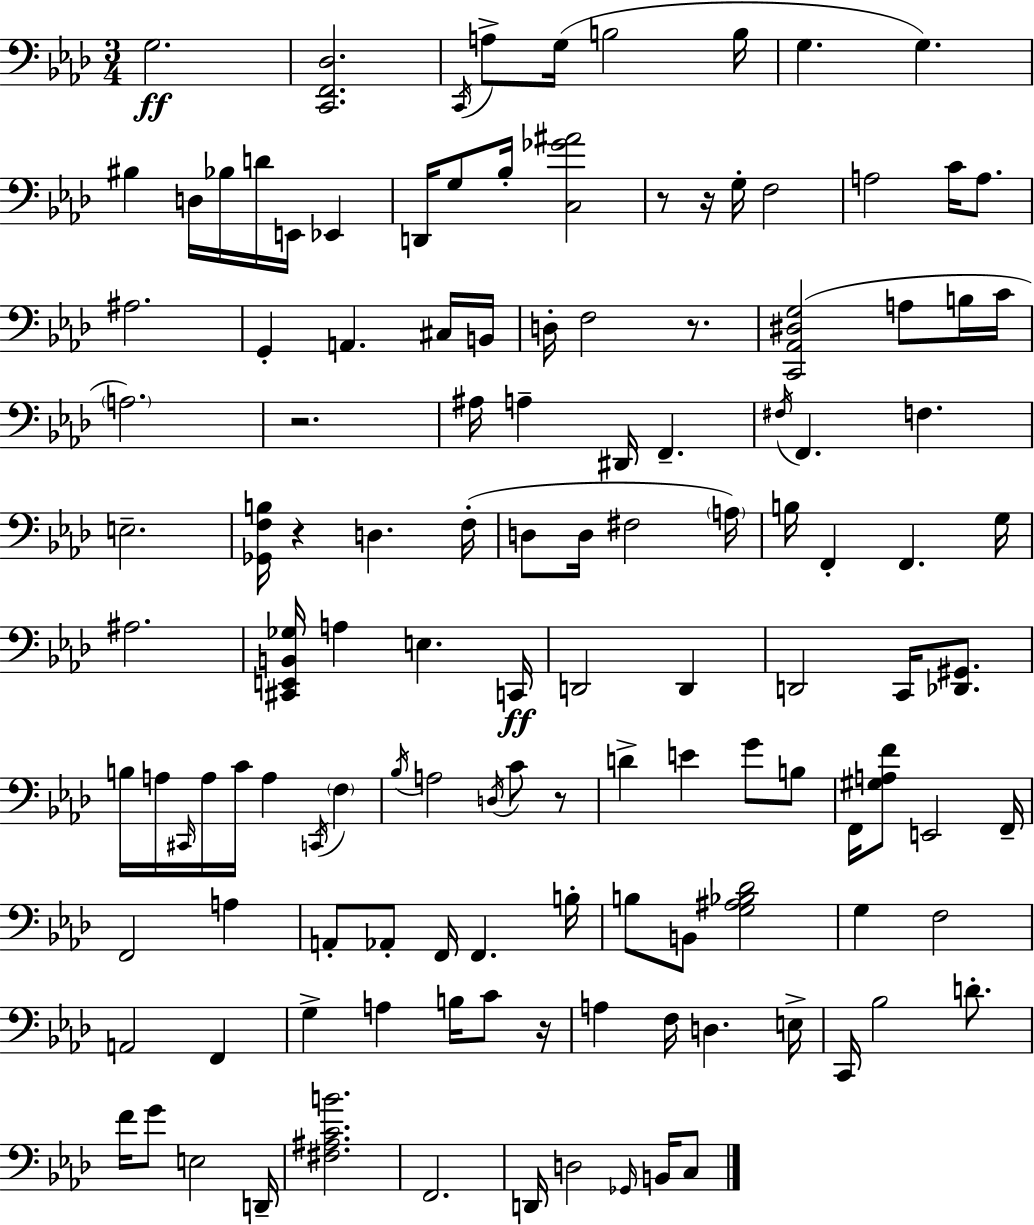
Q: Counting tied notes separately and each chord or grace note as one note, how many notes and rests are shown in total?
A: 128